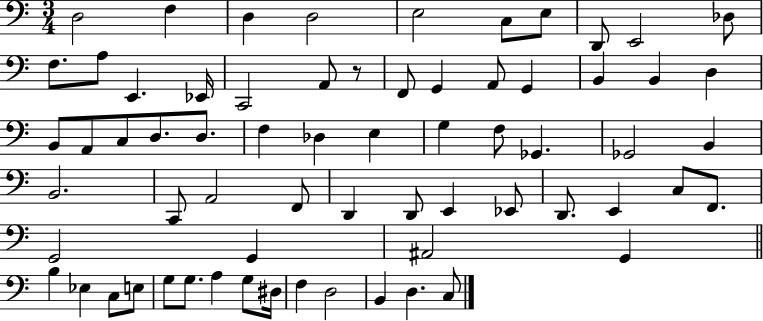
{
  \clef bass
  \numericTimeSignature
  \time 3/4
  \key c \major
  d2 f4 | d4 d2 | e2 c8 e8 | d,8 e,2 des8 | \break f8. a8 e,4. ees,16 | c,2 a,8 r8 | f,8 g,4 a,8 g,4 | b,4 b,4 d4 | \break b,8 a,8 c8 d8. d8. | f4 des4 e4 | g4 f8 ges,4. | ges,2 b,4 | \break b,2. | c,8 a,2 f,8 | d,4 d,8 e,4 ees,8 | d,8. e,4 c8 f,8. | \break g,2 g,4 | ais,2 g,4 | \bar "||" \break \key c \major b4 ees4 c8 e8 | g8 g8. a4 g8 dis16 | f4 d2 | b,4 d4. c8 | \break \bar "|."
}